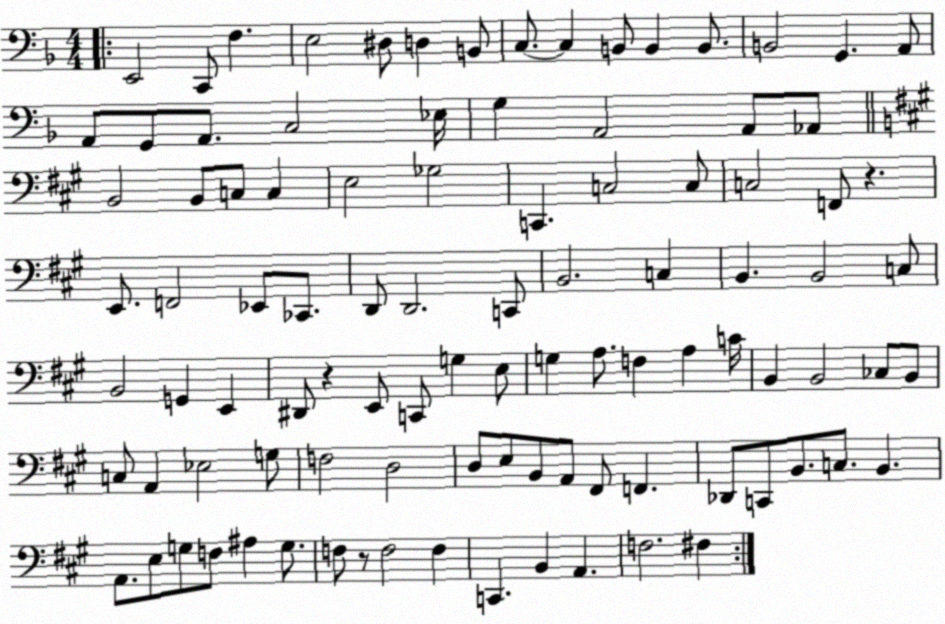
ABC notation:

X:1
T:
M:4/4
L:1/8
K:F clef=bass
|: E,,4 C,, F,3 | E,4 ^D, =D,2 =B,, | C,3/2- C,2 =B,, =B,,2 =B,,3/2 | =B,,4 G,,3 A,, |
A,, G,, A,,3/2 C,4 _E,/2 | G,2 A,,4 A,, _A,, ||
K:A clef=bass
B,,4 B,, =C, =C,2 | E,4 _G,4 | =C,,3 =C,4 =C, | =C,4 =F,, z3 |
E,,3/2 =F,,4 _E,, _C,,3/2 | D,, D,,6 =C,, | B,,6 =C,2 | B,,3 B,,4 =C, |
B,,4 =G,,2 E,,2 | ^D,, z2 E,, =C,, =G,2 E, | =G,2 A,3/2 =F,2 A,2 =C/2 | B,,2 B,,4 _C, B,, |
=C, A,,2 _E,4 =G, | =F,4 D,4 | D, E, B,, A,, F,, =F,,3 | _D,, =C,, B,,3/2 =C,3/2 B,,3 |
A,,3/2 E, =G, =F, ^A,2 =G,3/2 | =F, z =F,4 =F,2 | =C,,3 B,,2 A,,3 | =F,6 ^F,2 :|